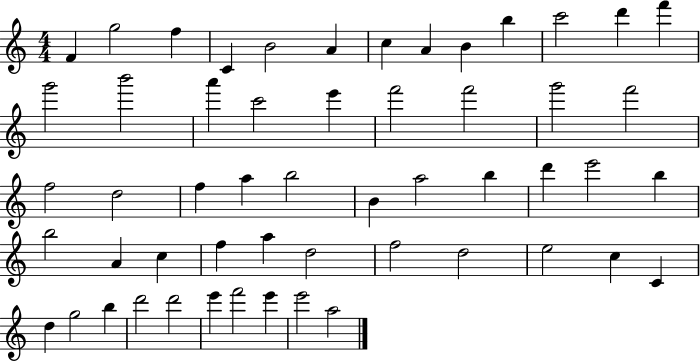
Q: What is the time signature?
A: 4/4